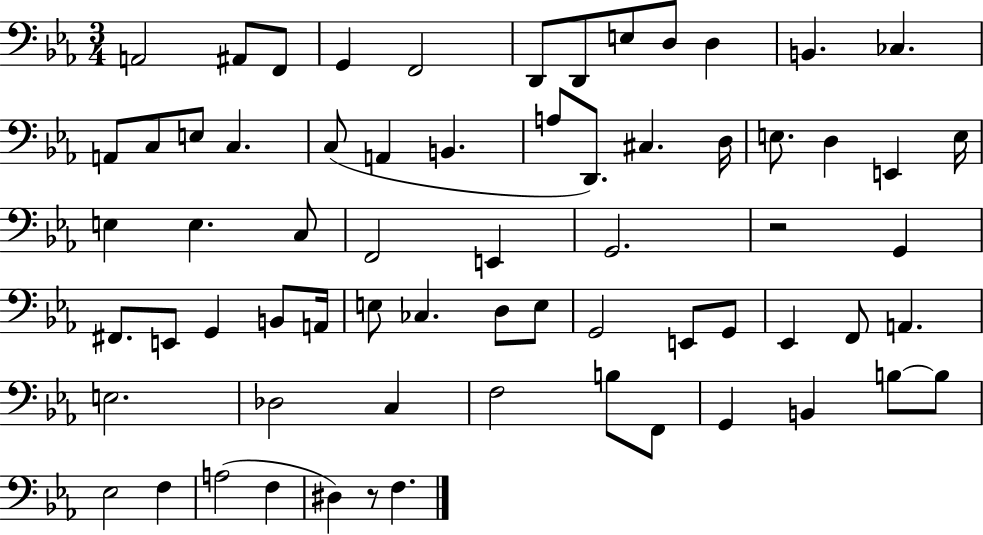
A2/h A#2/e F2/e G2/q F2/h D2/e D2/e E3/e D3/e D3/q B2/q. Cb3/q. A2/e C3/e E3/e C3/q. C3/e A2/q B2/q. A3/e D2/e. C#3/q. D3/s E3/e. D3/q E2/q E3/s E3/q E3/q. C3/e F2/h E2/q G2/h. R/h G2/q F#2/e. E2/e G2/q B2/e A2/s E3/e Cb3/q. D3/e E3/e G2/h E2/e G2/e Eb2/q F2/e A2/q. E3/h. Db3/h C3/q F3/h B3/e F2/e G2/q B2/q B3/e B3/e Eb3/h F3/q A3/h F3/q D#3/q R/e F3/q.